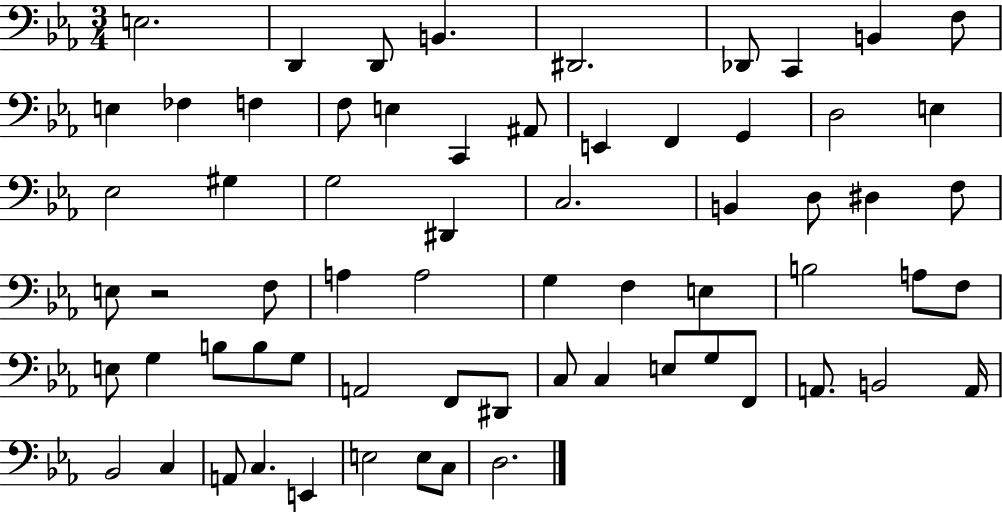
E3/h. D2/q D2/e B2/q. D#2/h. Db2/e C2/q B2/q F3/e E3/q Fb3/q F3/q F3/e E3/q C2/q A#2/e E2/q F2/q G2/q D3/h E3/q Eb3/h G#3/q G3/h D#2/q C3/h. B2/q D3/e D#3/q F3/e E3/e R/h F3/e A3/q A3/h G3/q F3/q E3/q B3/h A3/e F3/e E3/e G3/q B3/e B3/e G3/e A2/h F2/e D#2/e C3/e C3/q E3/e G3/e F2/e A2/e. B2/h A2/s Bb2/h C3/q A2/e C3/q. E2/q E3/h E3/e C3/e D3/h.